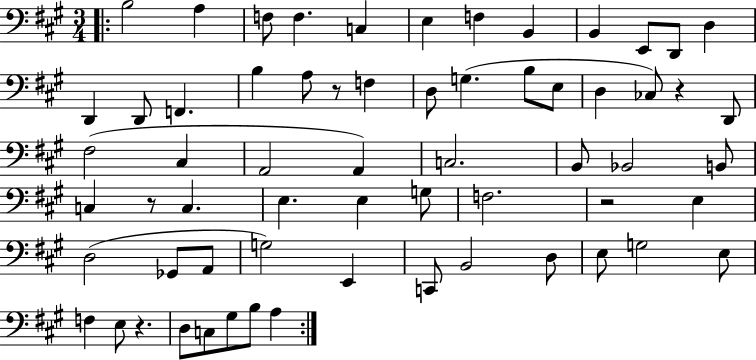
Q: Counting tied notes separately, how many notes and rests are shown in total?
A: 63